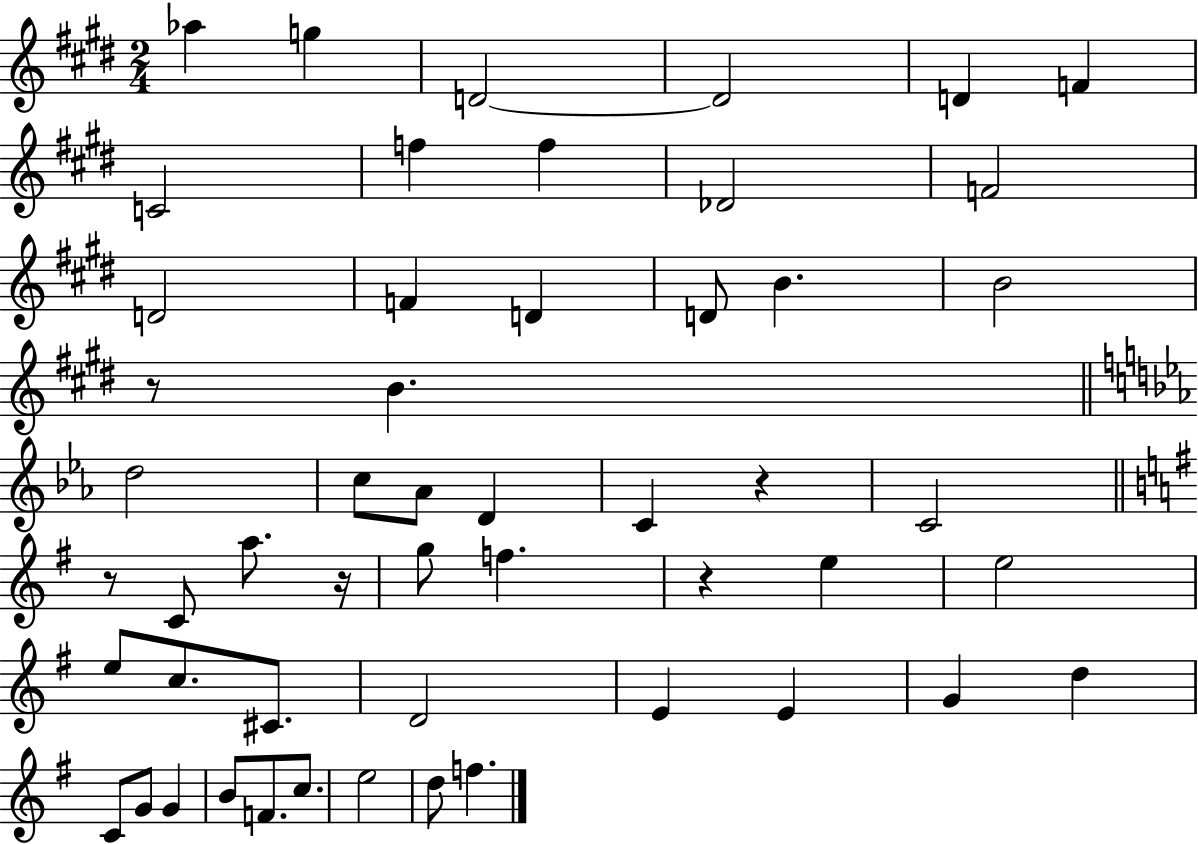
{
  \clef treble
  \numericTimeSignature
  \time 2/4
  \key e \major
  aes''4 g''4 | d'2~ | d'2 | d'4 f'4 | \break c'2 | f''4 f''4 | des'2 | f'2 | \break d'2 | f'4 d'4 | d'8 b'4. | b'2 | \break r8 b'4. | \bar "||" \break \key ees \major d''2 | c''8 aes'8 d'4 | c'4 r4 | c'2 | \break \bar "||" \break \key g \major r8 c'8 a''8. r16 | g''8 f''4. | r4 e''4 | e''2 | \break e''8 c''8. cis'8. | d'2 | e'4 e'4 | g'4 d''4 | \break c'8 g'8 g'4 | b'8 f'8. c''8. | e''2 | d''8 f''4. | \break \bar "|."
}